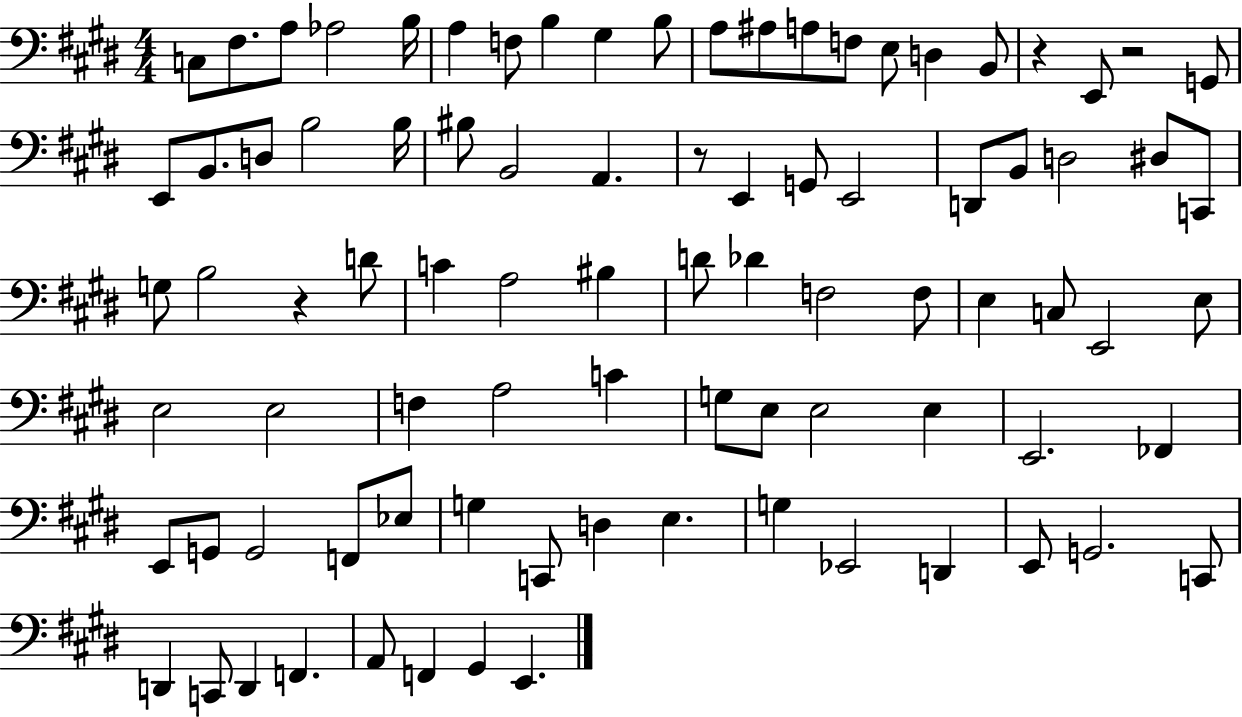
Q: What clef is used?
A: bass